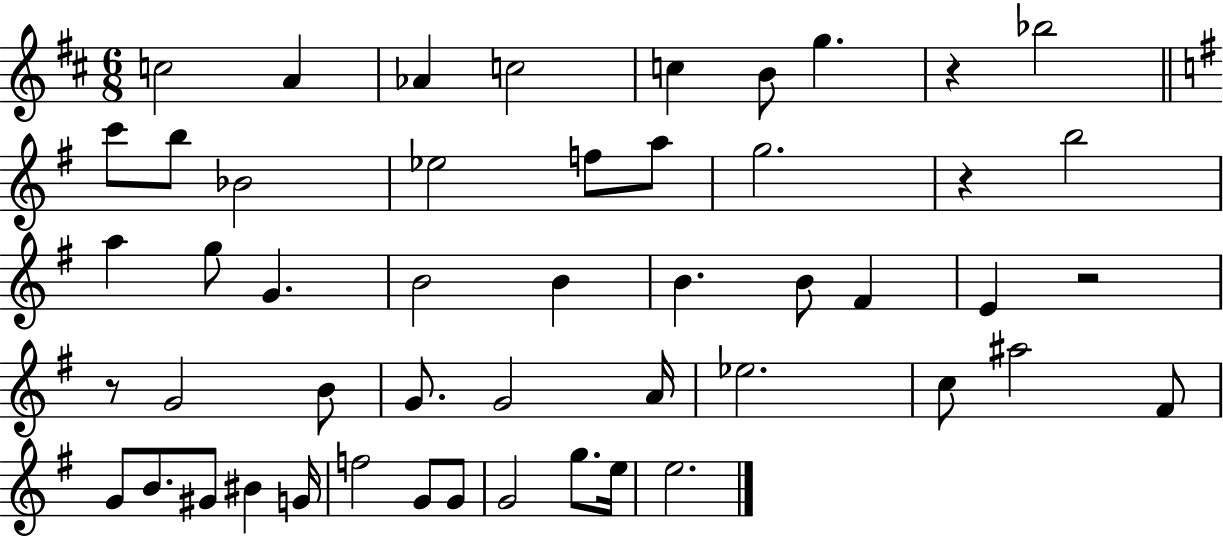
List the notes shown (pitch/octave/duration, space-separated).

C5/h A4/q Ab4/q C5/h C5/q B4/e G5/q. R/q Bb5/h C6/e B5/e Bb4/h Eb5/h F5/e A5/e G5/h. R/q B5/h A5/q G5/e G4/q. B4/h B4/q B4/q. B4/e F#4/q E4/q R/h R/e G4/h B4/e G4/e. G4/h A4/s Eb5/h. C5/e A#5/h F#4/e G4/e B4/e. G#4/e B#4/q G4/s F5/h G4/e G4/e G4/h G5/e. E5/s E5/h.